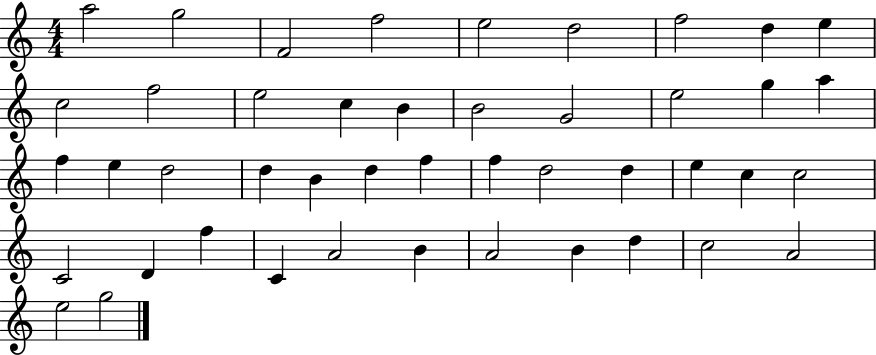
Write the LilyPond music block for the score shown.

{
  \clef treble
  \numericTimeSignature
  \time 4/4
  \key c \major
  a''2 g''2 | f'2 f''2 | e''2 d''2 | f''2 d''4 e''4 | \break c''2 f''2 | e''2 c''4 b'4 | b'2 g'2 | e''2 g''4 a''4 | \break f''4 e''4 d''2 | d''4 b'4 d''4 f''4 | f''4 d''2 d''4 | e''4 c''4 c''2 | \break c'2 d'4 f''4 | c'4 a'2 b'4 | a'2 b'4 d''4 | c''2 a'2 | \break e''2 g''2 | \bar "|."
}